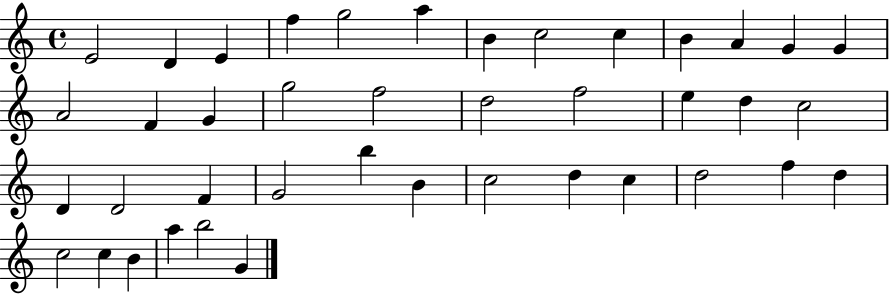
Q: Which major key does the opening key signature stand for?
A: C major